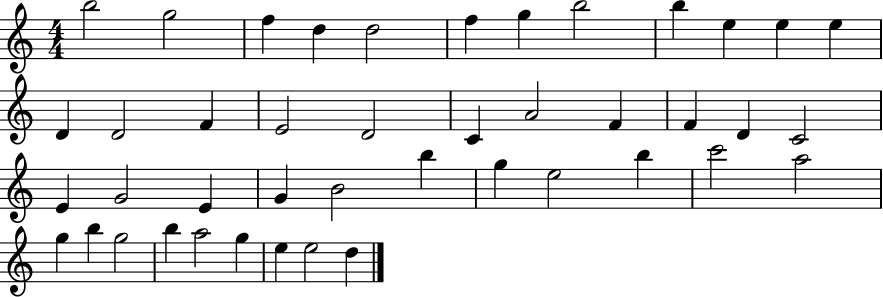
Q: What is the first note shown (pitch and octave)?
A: B5